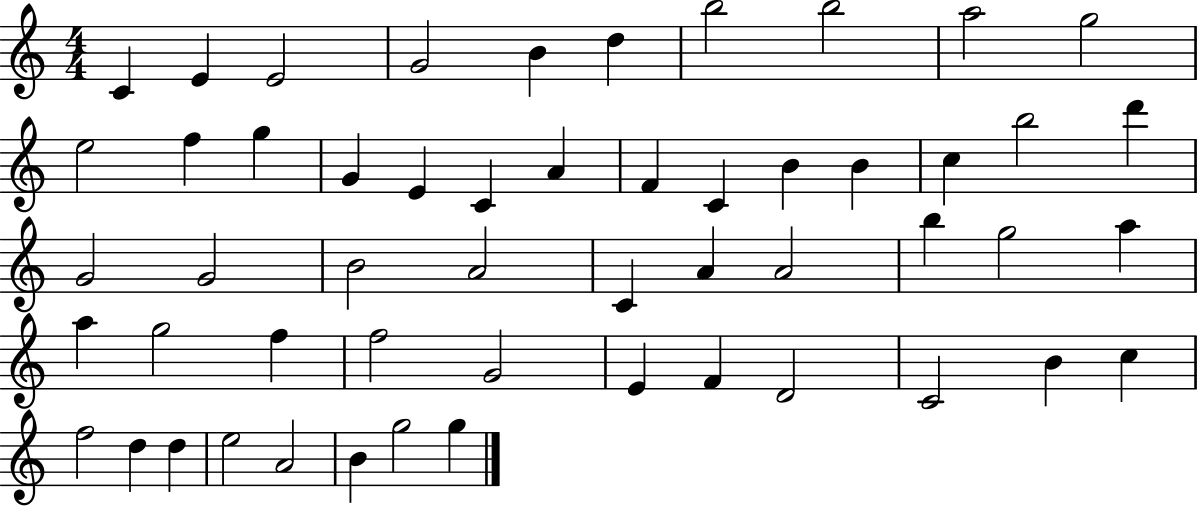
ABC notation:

X:1
T:
M:4/4
L:1/8
K:C
C2 E2 E4 | G4 B2 d2 | b4 b4 | a4 g4 |
e4 f2 g2 | G2 E2 C2 A2 | F2 C2 B2 B2 | c2 b4 d'2 |
G4 G4 | B4 A4 | C2 A2 A4 | b2 g4 a2 |
a2 g4 f2 | f4 G4 | E2 F2 D4 | C4 B2 c2 |
f4 d2 d2 | e4 A4 | B2 g4 g2 |]